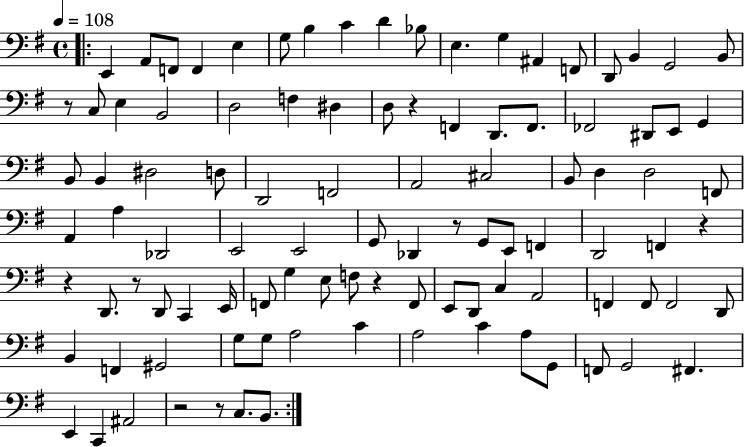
{
  \clef bass
  \time 4/4
  \defaultTimeSignature
  \key g \major
  \tempo 4 = 108
  \repeat volta 2 { \bar ".|:" e,4 a,8 f,8 f,4 e4 | g8 b4 c'4 d'4 bes8 | e4. g4 ais,4 f,8 | d,8 b,4 g,2 b,8 | \break r8 c8 e4 b,2 | d2 f4 dis4 | d8 r4 f,4 d,8. f,8. | fes,2 dis,8 e,8 g,4 | \break b,8 b,4 dis2 d8 | d,2 f,2 | a,2 cis2 | b,8 d4 d2 f,8 | \break a,4 a4 des,2 | e,2 e,2 | g,8 des,4 r8 g,8 e,8 f,4 | d,2 f,4 r4 | \break r4 d,8. r8 d,8 c,4 e,16 | f,8 g4 e8 f8 r4 f,8 | e,8 d,8 c4 a,2 | f,4 f,8 f,2 d,8 | \break b,4 f,4 gis,2 | g8 g8 a2 c'4 | a2 c'4 a8 g,8 | f,8 g,2 fis,4. | \break e,4 c,4 ais,2 | r2 r8 c8. b,8. | }
}